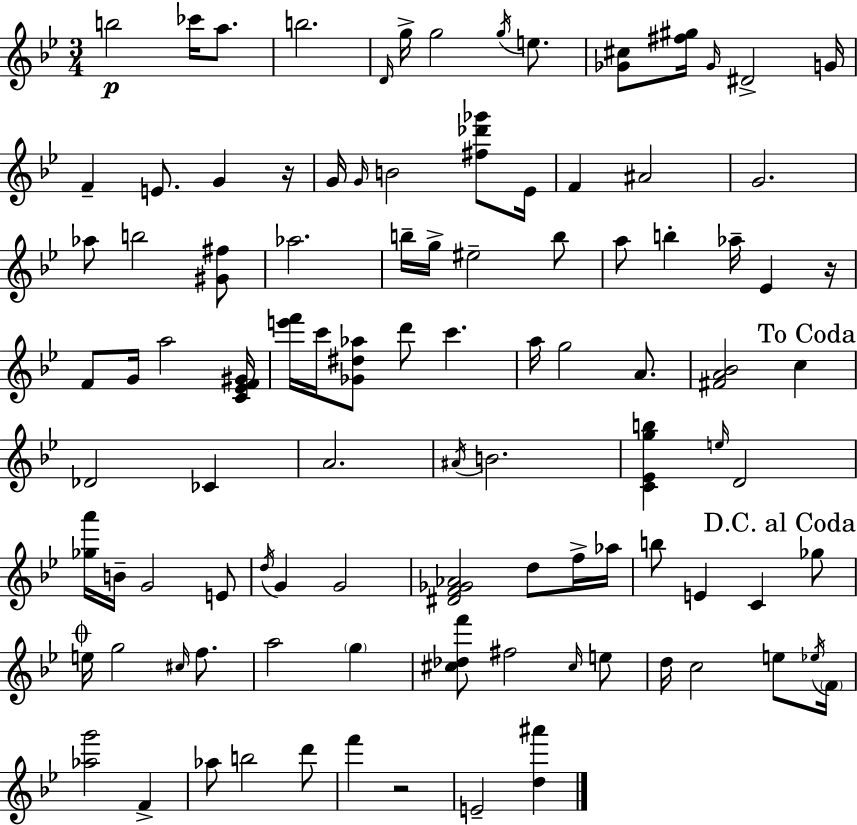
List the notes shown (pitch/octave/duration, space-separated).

B5/h Cb6/s A5/e. B5/h. {D4/s} G5/s G5/h {G5/s} E5/e. [Gb4,C#5]/e [F#5,G#5]/s {Gb4/s} D#4/h G4/s F4/q E4/e. G4/q R/s G4/s {G4/s} B4/h [F#5,Db6,Gb6]/e Eb4/s F4/q A#4/h G4/h. Ab5/e B5/h [G#4,F#5]/e Ab5/h. B5/s G5/s E#5/h B5/e A5/e B5/q Ab5/s Eb4/q R/s F4/e G4/s A5/h [C4,Eb4,F4,G#4]/s [E6,F6]/s C6/s [Gb4,D#5,Ab5]/e D6/e C6/q. A5/s G5/h A4/e. [F#4,A4,Bb4]/h C5/q Db4/h Cb4/q A4/h. {A#4/s} B4/h. [C4,Eb4,G5,B5]/q {E5/s} D4/h [Gb5,A6]/s B4/s G4/h E4/e {D5/s} G4/q G4/h [D#4,F4,Gb4,Ab4]/h D5/e F5/s Ab5/s B5/e E4/q C4/q Gb5/e E5/s G5/h {C#5/s} F5/e. A5/h G5/q [C#5,Db5,F6]/e F#5/h {C#5/s} E5/e D5/s C5/h E5/e {Eb5/s} F4/s [Ab5,G6]/h F4/q Ab5/e B5/h D6/e F6/q R/h E4/h [D5,A#6]/q